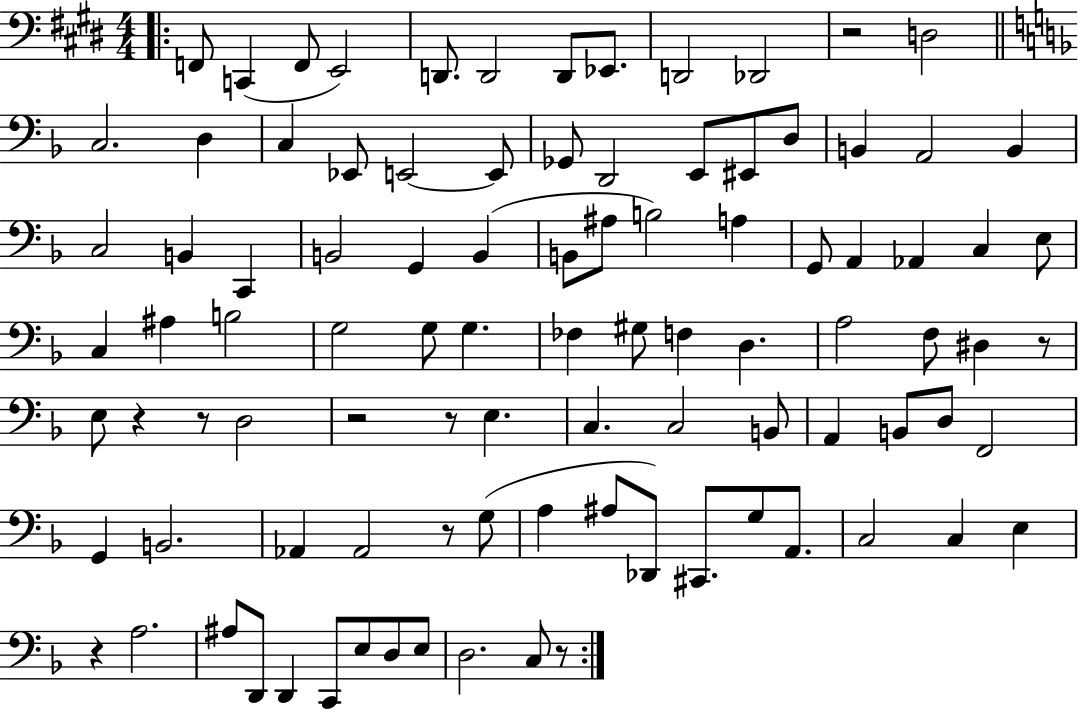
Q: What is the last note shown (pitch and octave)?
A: C3